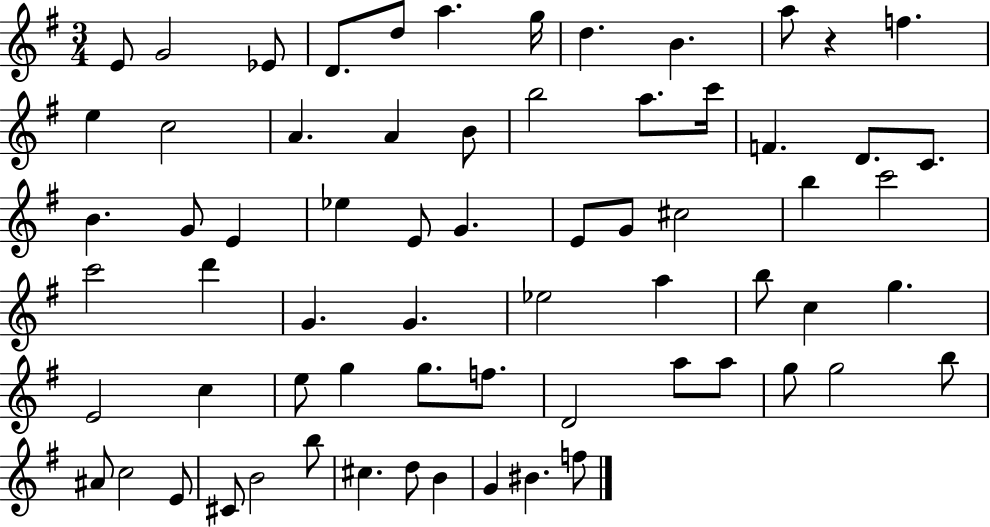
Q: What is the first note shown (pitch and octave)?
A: E4